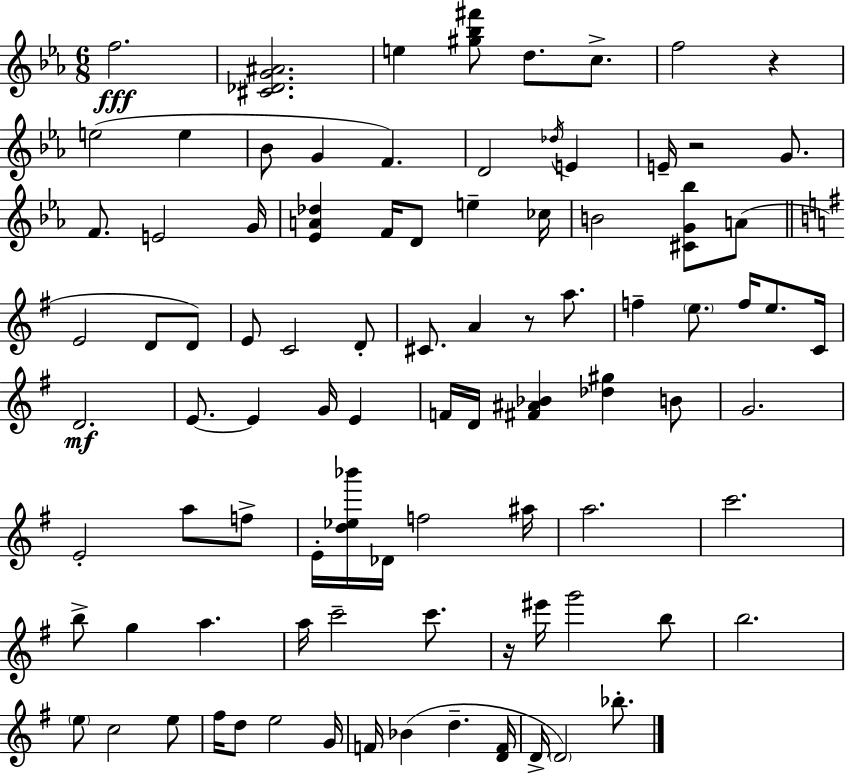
F5/h. [C#4,Db4,G4,A#4]/h. E5/q [G#5,Bb5,F#6]/e D5/e. C5/e. F5/h R/q E5/h E5/q Bb4/e G4/q F4/q. D4/h {Db5/s} E4/q E4/s R/h G4/e. F4/e. E4/h G4/s [Eb4,A4,Db5]/q F4/s D4/e E5/q Cb5/s B4/h [C#4,G4,Bb5]/e A4/e E4/h D4/e D4/e E4/e C4/h D4/e C#4/e. A4/q R/e A5/e. F5/q E5/e. F5/s E5/e. C4/s D4/h. E4/e. E4/q G4/s E4/q F4/s D4/s [F#4,A#4,Bb4]/q [Db5,G#5]/q B4/e G4/h. E4/h A5/e F5/e E4/s [D5,Eb5,Bb6]/s Db4/s F5/h A#5/s A5/h. C6/h. B5/e G5/q A5/q. A5/s C6/h C6/e. R/s E#6/s G6/h B5/e B5/h. E5/e C5/h E5/e F#5/s D5/e E5/h G4/s F4/s Bb4/q D5/q. [D4,F4]/s D4/s D4/h Bb5/e.